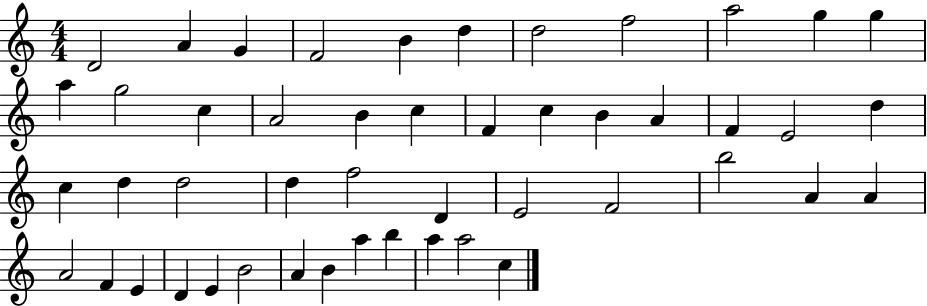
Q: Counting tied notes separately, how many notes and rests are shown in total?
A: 48